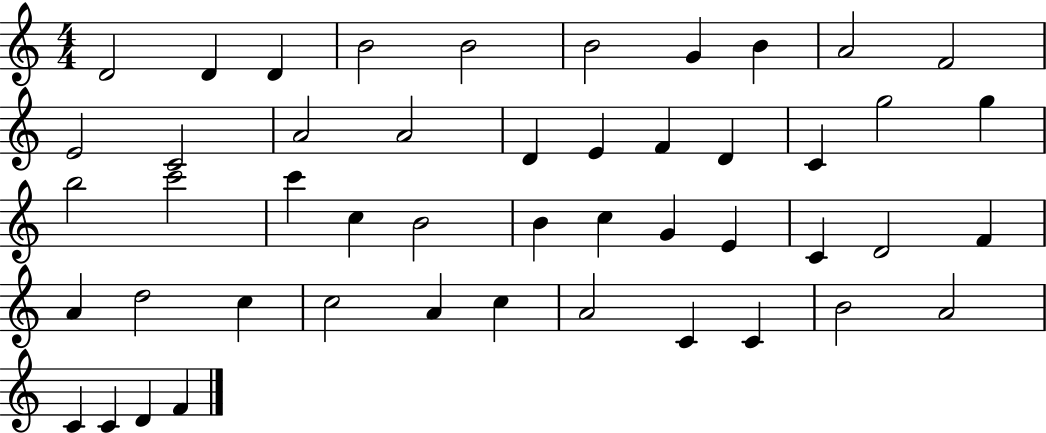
D4/h D4/q D4/q B4/h B4/h B4/h G4/q B4/q A4/h F4/h E4/h C4/h A4/h A4/h D4/q E4/q F4/q D4/q C4/q G5/h G5/q B5/h C6/h C6/q C5/q B4/h B4/q C5/q G4/q E4/q C4/q D4/h F4/q A4/q D5/h C5/q C5/h A4/q C5/q A4/h C4/q C4/q B4/h A4/h C4/q C4/q D4/q F4/q